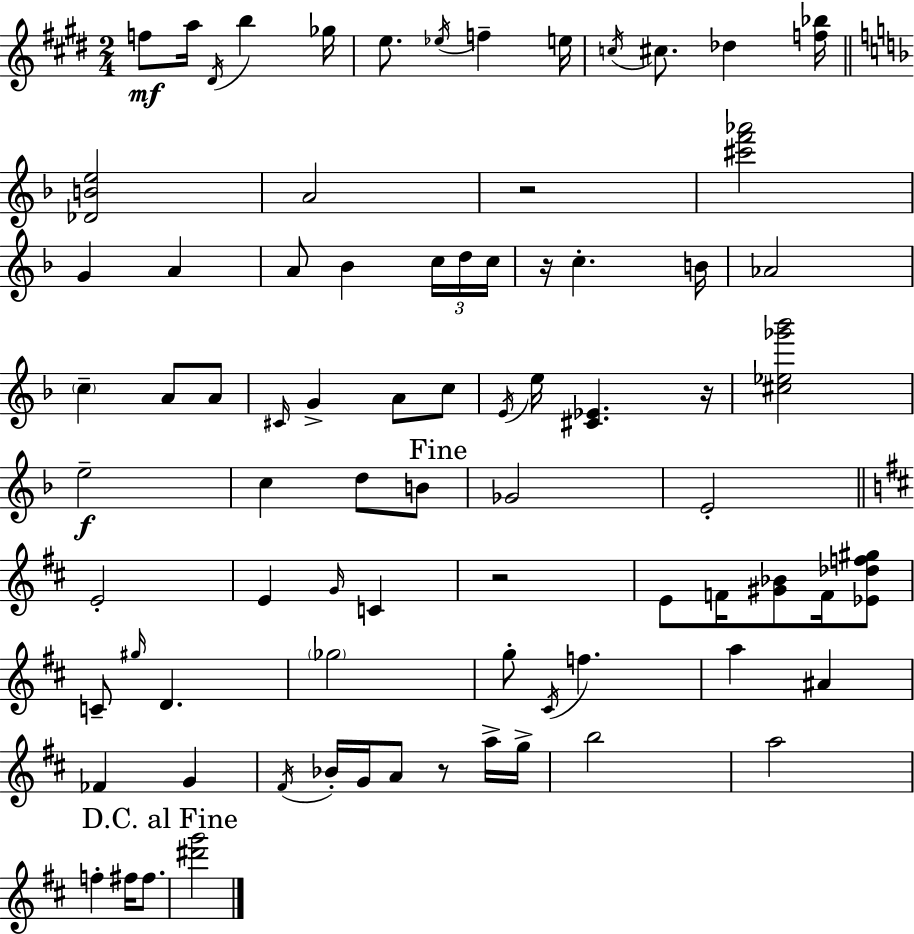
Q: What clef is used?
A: treble